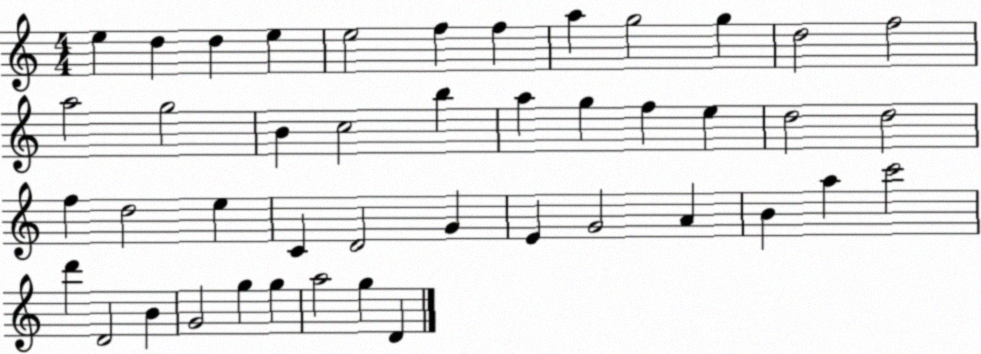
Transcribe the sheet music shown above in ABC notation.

X:1
T:
M:4/4
L:1/8
K:C
e2 d2 d2 e2 | e4 f2 f2 | a2 g4 g2 | d4 f4 |
a4 g4 | B2 c4 b2 | a2 g2 f2 e2 | d4 d4 |
f2 d4 e2 | C2 D4 G2 | E2 G4 A2 | B2 a2 c'4 |
d'2 D4 B2 | G4 g2 g2 | a4 g2 D2 |]